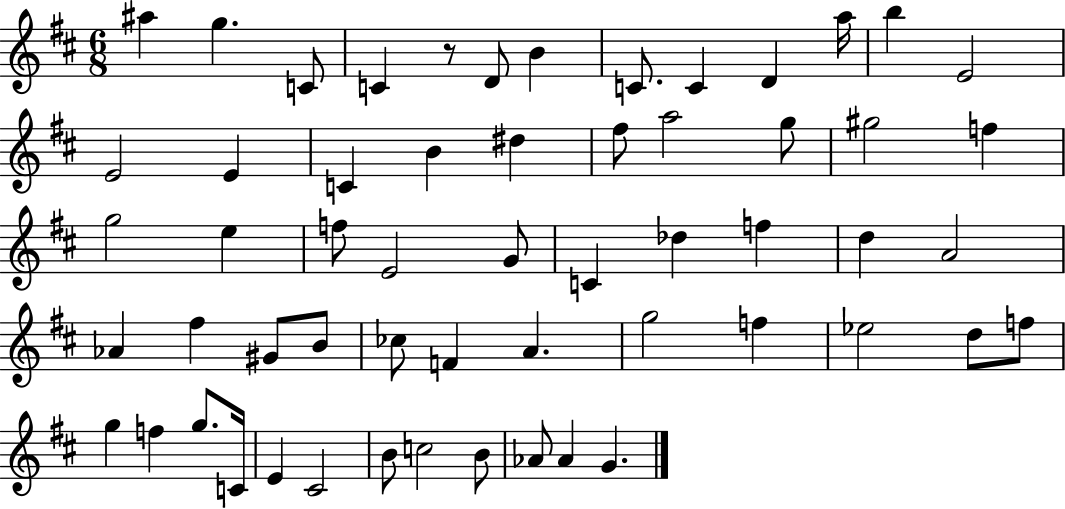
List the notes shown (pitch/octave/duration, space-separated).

A#5/q G5/q. C4/e C4/q R/e D4/e B4/q C4/e. C4/q D4/q A5/s B5/q E4/h E4/h E4/q C4/q B4/q D#5/q F#5/e A5/h G5/e G#5/h F5/q G5/h E5/q F5/e E4/h G4/e C4/q Db5/q F5/q D5/q A4/h Ab4/q F#5/q G#4/e B4/e Cb5/e F4/q A4/q. G5/h F5/q Eb5/h D5/e F5/e G5/q F5/q G5/e. C4/s E4/q C#4/h B4/e C5/h B4/e Ab4/e Ab4/q G4/q.